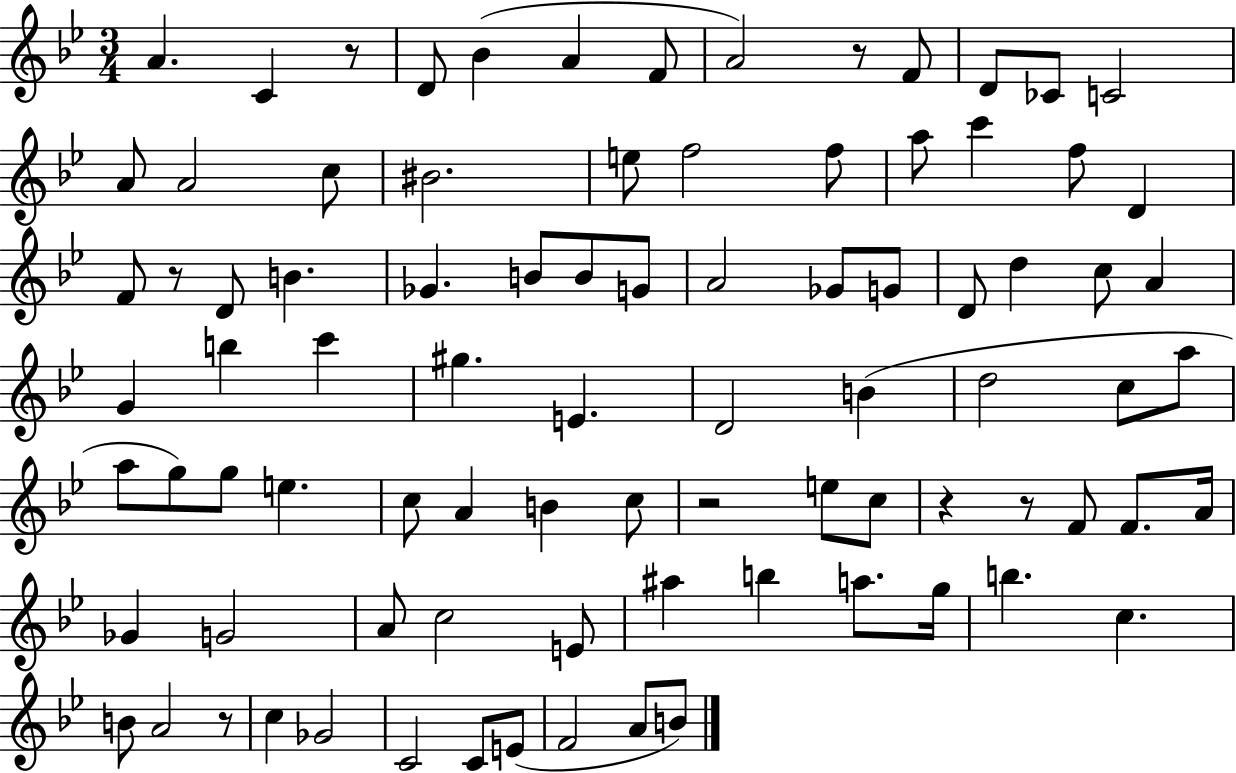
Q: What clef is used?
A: treble